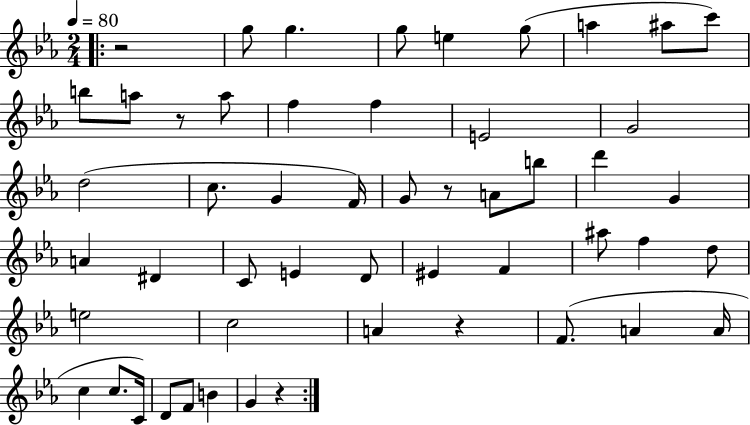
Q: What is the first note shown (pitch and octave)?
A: G5